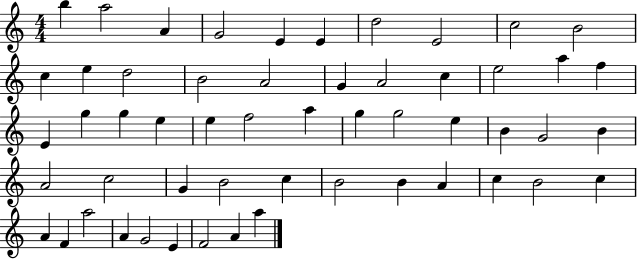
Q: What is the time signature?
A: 4/4